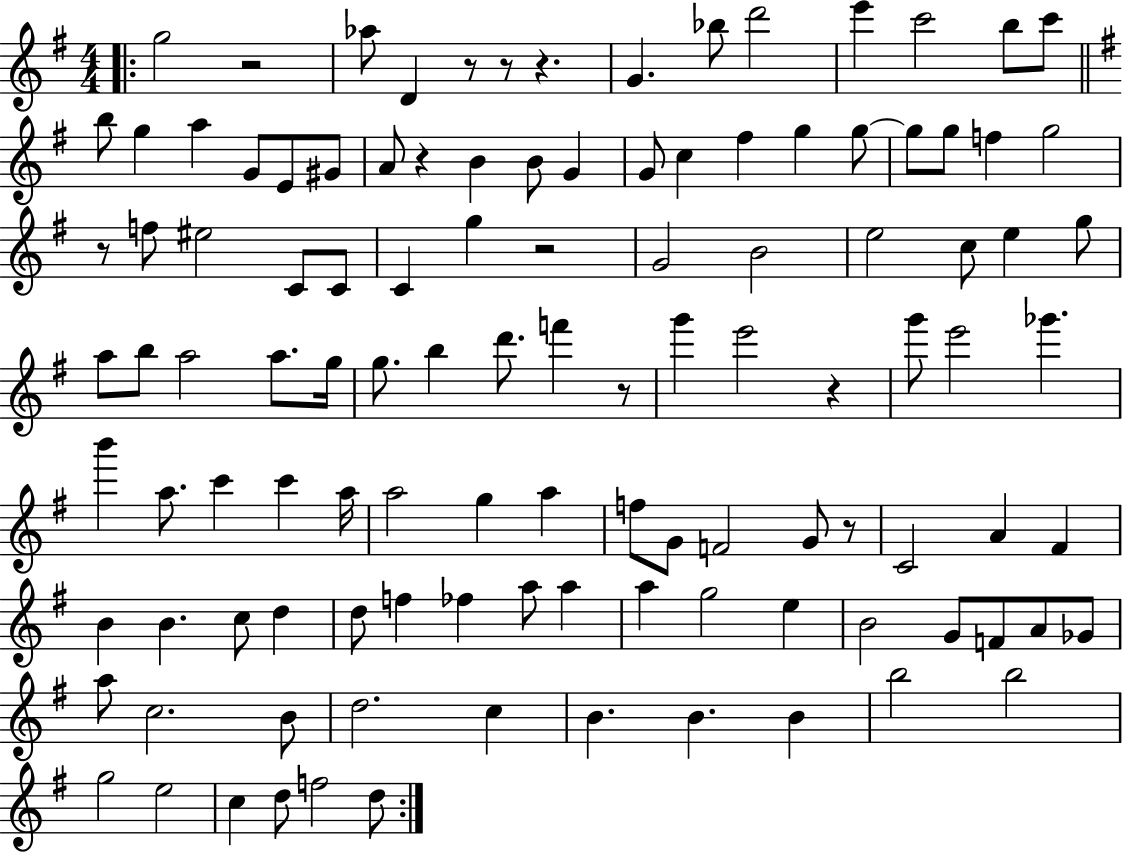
{
  \clef treble
  \numericTimeSignature
  \time 4/4
  \key g \major
  \repeat volta 2 { \bar ".|:" g''2 r2 | aes''8 d'4 r8 r8 r4. | g'4. bes''8 d'''2 | e'''4 c'''2 b''8 c'''8 | \break \bar "||" \break \key e \minor b''8 g''4 a''4 g'8 e'8 gis'8 | a'8 r4 b'4 b'8 g'4 | g'8 c''4 fis''4 g''4 g''8~ | g''8 g''8 f''4 g''2 | \break r8 f''8 eis''2 c'8 c'8 | c'4 g''4 r2 | g'2 b'2 | e''2 c''8 e''4 g''8 | \break a''8 b''8 a''2 a''8. g''16 | g''8. b''4 d'''8. f'''4 r8 | g'''4 e'''2 r4 | g'''8 e'''2 ges'''4. | \break b'''4 a''8. c'''4 c'''4 a''16 | a''2 g''4 a''4 | f''8 g'8 f'2 g'8 r8 | c'2 a'4 fis'4 | \break b'4 b'4. c''8 d''4 | d''8 f''4 fes''4 a''8 a''4 | a''4 g''2 e''4 | b'2 g'8 f'8 a'8 ges'8 | \break a''8 c''2. b'8 | d''2. c''4 | b'4. b'4. b'4 | b''2 b''2 | \break g''2 e''2 | c''4 d''8 f''2 d''8 | }
}